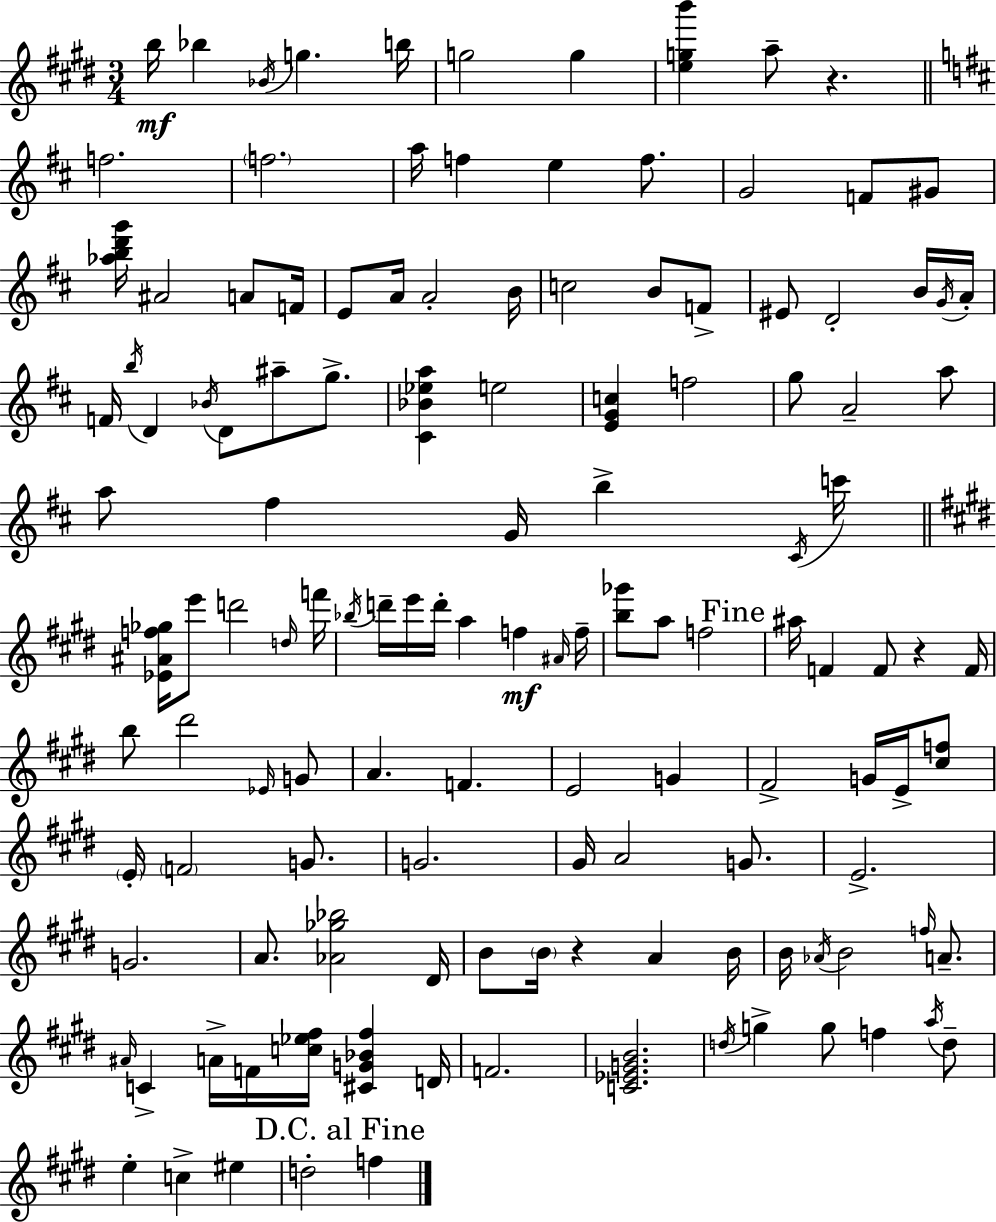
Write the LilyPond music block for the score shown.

{
  \clef treble
  \numericTimeSignature
  \time 3/4
  \key e \major
  b''16\mf bes''4 \acciaccatura { bes'16 } g''4. b''16 | g''2 g''4 | <e'' g'' b'''>4 a''8-- r4. | \bar "||" \break \key b \minor f''2. | \parenthesize f''2. | a''16 f''4 e''4 f''8. | g'2 f'8 gis'8 | \break <aes'' b'' d''' g'''>16 ais'2 a'8 f'16 | e'8 a'16 a'2-. b'16 | c''2 b'8 f'8-> | eis'8 d'2-. b'16 \acciaccatura { g'16 } a'16-. | \break f'16 \acciaccatura { b''16 } d'4 \acciaccatura { bes'16 } d'8 ais''8-- g''8.-> | <cis' bes' ees'' a''>4 e''2 | <e' g' c''>4 f''2 | g''8 a'2-- a''8 | \break a''8 fis''4 g'16 b''4-> \acciaccatura { cis'16 } c'''16 | \bar "||" \break \key e \major <ees' ais' f'' ges''>16 e'''8 d'''2 \grace { d''16 } f'''16 | \acciaccatura { bes''16 } d'''16-- e'''16 d'''16-. a''4 f''4\mf \grace { ais'16 } f''16-- | <b'' ges'''>8 a''8 f''2 | \once \override Score.RehearsalMark.break-visibility = #begin-of-line-invisible \once \override Score.RehearsalMark.self-alignment-X = #RIGHT \mark "Fine" ais''16 f'4 f'8 r4 f'16 | \break b''8 dis'''2 \grace { ees'16 } g'8 | a'4. f'4. | e'2 g'4 | fis'2-> g'16 e'16-> <cis'' f''>8 | \break \parenthesize e'16-. \parenthesize f'2 g'8. | g'2. | gis'16 a'2 g'8. | e'2.-> | \break g'2. | a'8. <aes' ges'' bes''>2 dis'16 | b'8 \parenthesize b'16 r4 a'4 b'16 | b'16 \acciaccatura { aes'16 } b'2 \grace { f''16 } a'8.-- | \break \grace { ais'16 } c'4-> a'16-> f'16 <c'' ees'' fis''>16 <cis' g' bes' fis''>4 d'16 | f'2. | <c' ees' g' b'>2. | \acciaccatura { d''16 } g''4-> g''8 f''4 \acciaccatura { a''16 } d''8-- | \break e''4-. c''4-> eis''4 | d''2-. f''4 | \once \override Score.RehearsalMark.break-visibility = #begin-of-line-invisible \once \override Score.RehearsalMark.self-alignment-X = #RIGHT \mark "D.C. al Fine" \bar "|."
}